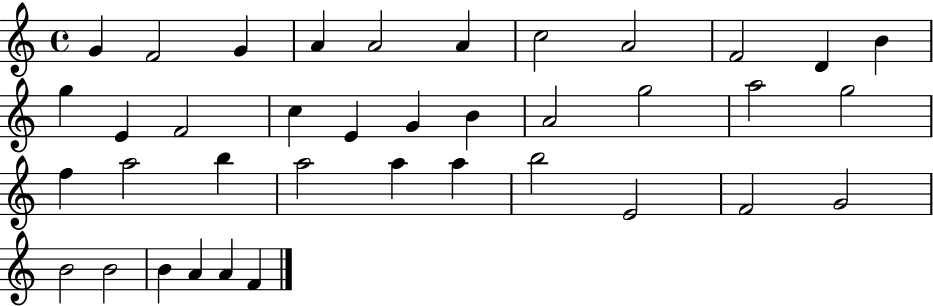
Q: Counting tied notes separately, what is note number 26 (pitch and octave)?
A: A5